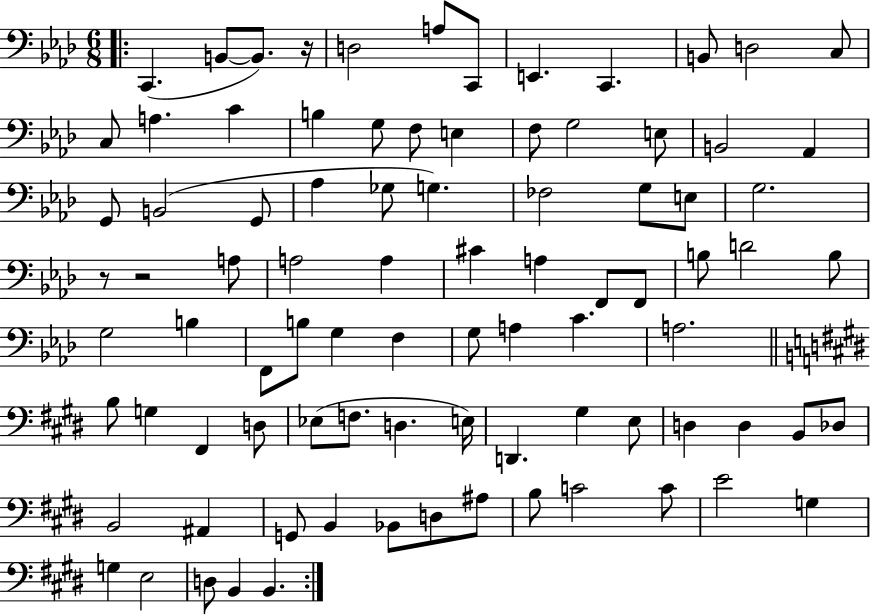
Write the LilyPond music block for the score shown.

{
  \clef bass
  \numericTimeSignature
  \time 6/8
  \key aes \major
  \repeat volta 2 { \bar ".|:" c,4.( b,8~ b,8.) r16 | d2 a8 c,8 | e,4. c,4. | b,8 d2 c8 | \break c8 a4. c'4 | b4 g8 f8 e4 | f8 g2 e8 | b,2 aes,4 | \break g,8 b,2( g,8 | aes4 ges8 g4.) | fes2 g8 e8 | g2. | \break r8 r2 a8 | a2 a4 | cis'4 a4 f,8 f,8 | b8 d'2 b8 | \break g2 b4 | f,8 b8 g4 f4 | g8 a4 c'4. | a2. | \break \bar "||" \break \key e \major b8 g4 fis,4 d8 | ees8( f8. d4. e16) | d,4. gis4 e8 | d4 d4 b,8 des8 | \break b,2 ais,4 | g,8 b,4 bes,8 d8 ais8 | b8 c'2 c'8 | e'2 g4 | \break g4 e2 | d8 b,4 b,4. | }
}